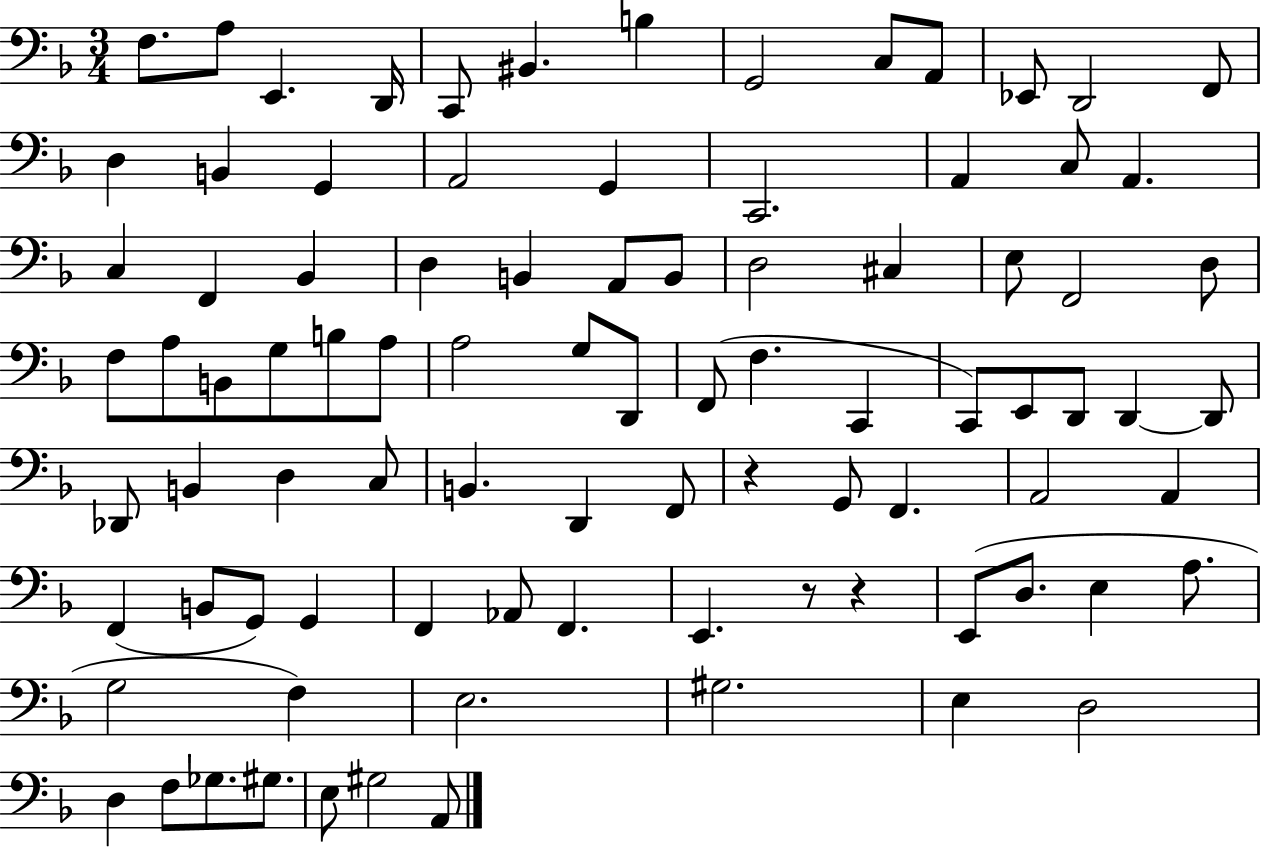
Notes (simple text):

F3/e. A3/e E2/q. D2/s C2/e B#2/q. B3/q G2/h C3/e A2/e Eb2/e D2/h F2/e D3/q B2/q G2/q A2/h G2/q C2/h. A2/q C3/e A2/q. C3/q F2/q Bb2/q D3/q B2/q A2/e B2/e D3/h C#3/q E3/e F2/h D3/e F3/e A3/e B2/e G3/e B3/e A3/e A3/h G3/e D2/e F2/e F3/q. C2/q C2/e E2/e D2/e D2/q D2/e Db2/e B2/q D3/q C3/e B2/q. D2/q F2/e R/q G2/e F2/q. A2/h A2/q F2/q B2/e G2/e G2/q F2/q Ab2/e F2/q. E2/q. R/e R/q E2/e D3/e. E3/q A3/e. G3/h F3/q E3/h. G#3/h. E3/q D3/h D3/q F3/e Gb3/e. G#3/e. E3/e G#3/h A2/e